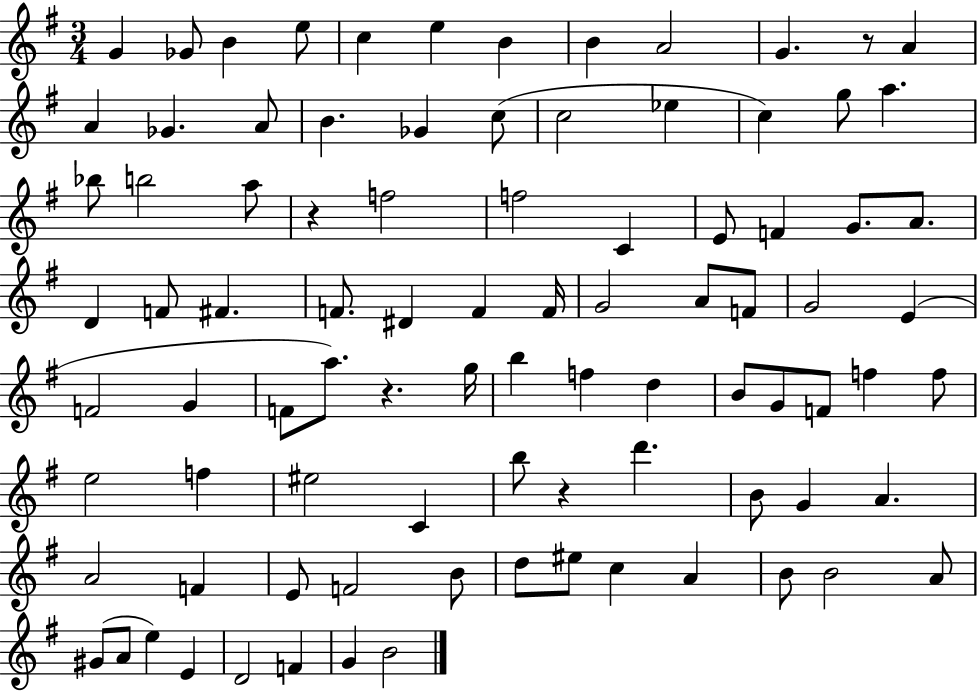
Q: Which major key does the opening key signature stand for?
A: G major